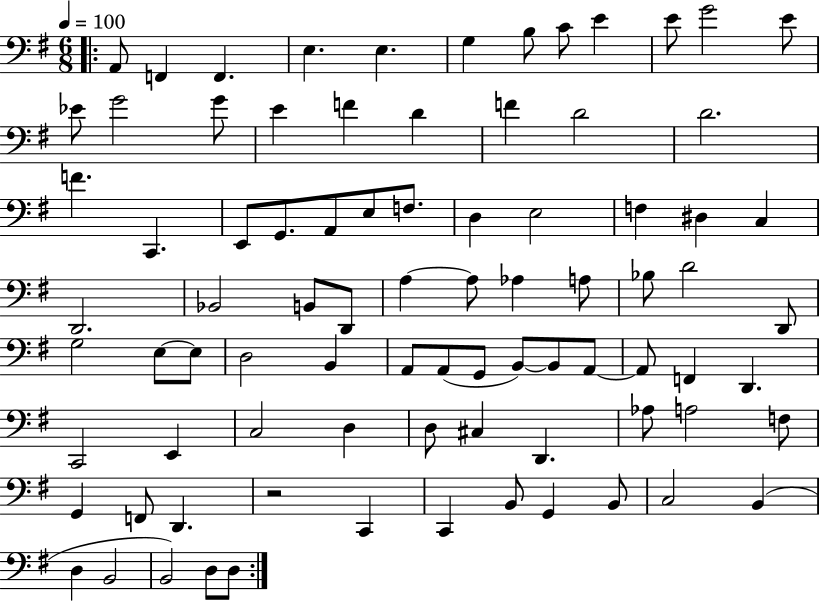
{
  \clef bass
  \numericTimeSignature
  \time 6/8
  \key g \major
  \tempo 4 = 100
  \repeat volta 2 { \bar ".|:" a,8 f,4 f,4. | e4. e4. | g4 b8 c'8 e'4 | e'8 g'2 e'8 | \break ees'8 g'2 g'8 | e'4 f'4 d'4 | f'4 d'2 | d'2. | \break f'4. c,4. | e,8 g,8. a,8 e8 f8. | d4 e2 | f4 dis4 c4 | \break d,2. | bes,2 b,8 d,8 | a4~ a8 aes4 a8 | bes8 d'2 d,8 | \break g2 e8~ e8 | d2 b,4 | a,8 a,8( g,8 b,8~) b,8 a,8~ | a,8 f,4 d,4. | \break c,2 e,4 | c2 d4 | d8 cis4 d,4. | aes8 a2 f8 | \break g,4 f,8 d,4. | r2 c,4 | c,4 b,8 g,4 b,8 | c2 b,4( | \break d4 b,2 | b,2) d8 d8 | }
}